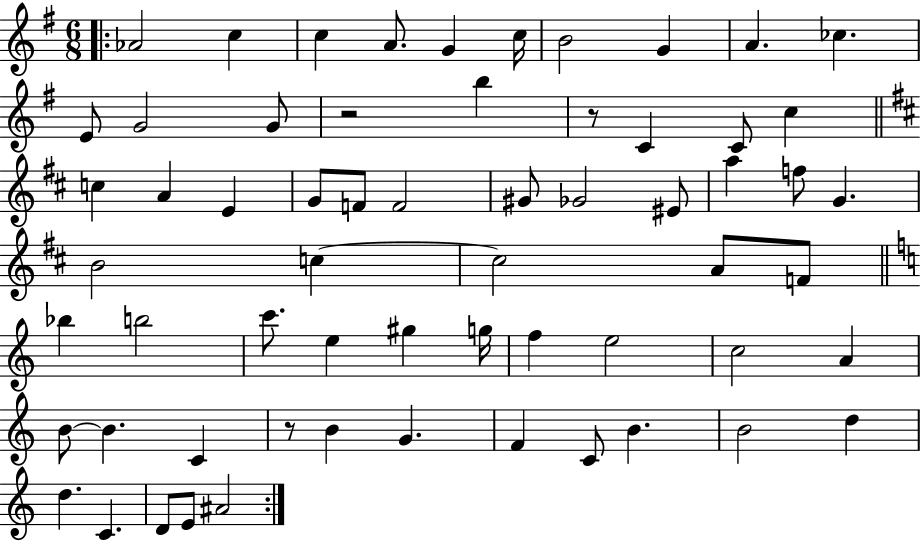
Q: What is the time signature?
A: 6/8